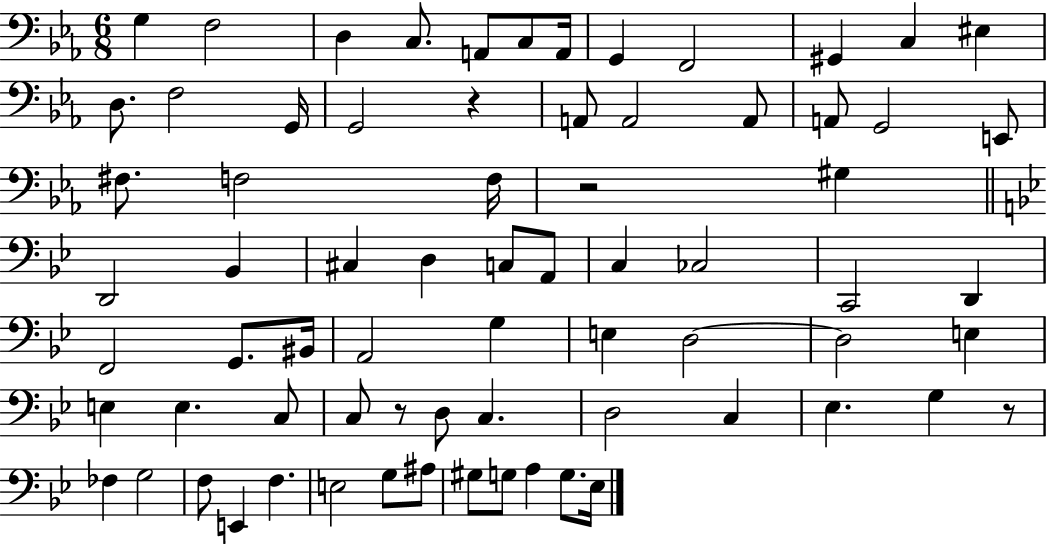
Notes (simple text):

G3/q F3/h D3/q C3/e. A2/e C3/e A2/s G2/q F2/h G#2/q C3/q E#3/q D3/e. F3/h G2/s G2/h R/q A2/e A2/h A2/e A2/e G2/h E2/e F#3/e. F3/h F3/s R/h G#3/q D2/h Bb2/q C#3/q D3/q C3/e A2/e C3/q Cb3/h C2/h D2/q F2/h G2/e. B#2/s A2/h G3/q E3/q D3/h D3/h E3/q E3/q E3/q. C3/e C3/e R/e D3/e C3/q. D3/h C3/q Eb3/q. G3/q R/e Fb3/q G3/h F3/e E2/q F3/q. E3/h G3/e A#3/e G#3/e G3/e A3/q G3/e. Eb3/s